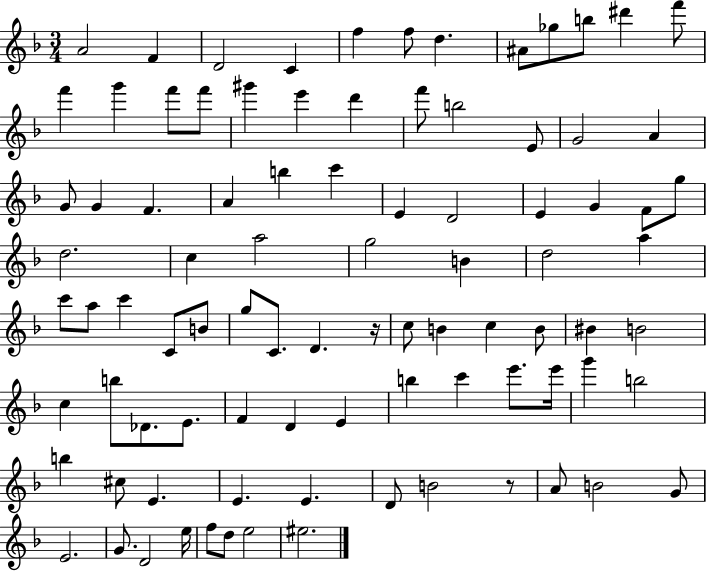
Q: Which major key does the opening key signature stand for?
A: F major